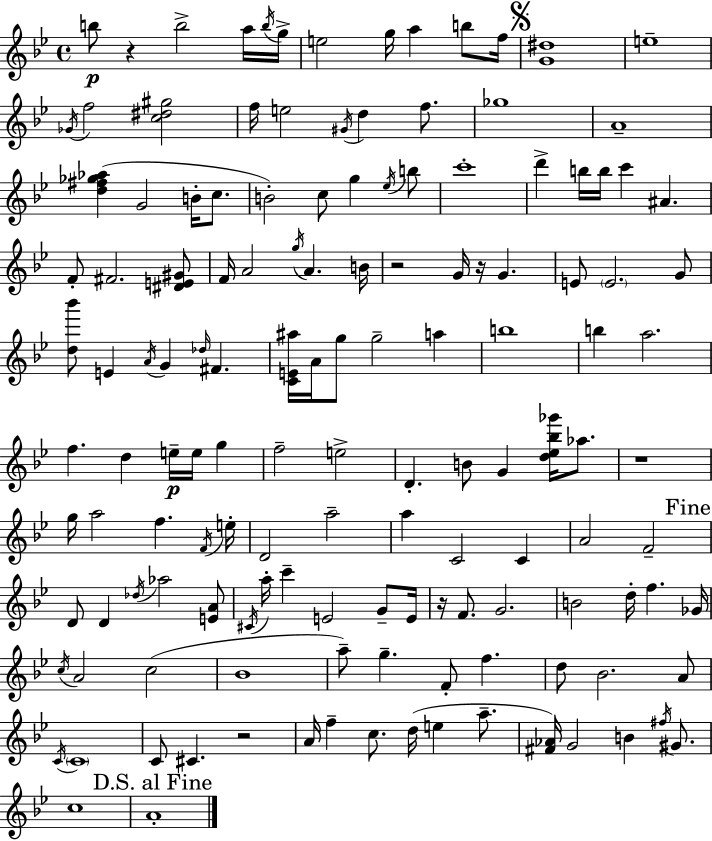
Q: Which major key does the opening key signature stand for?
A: Bb major